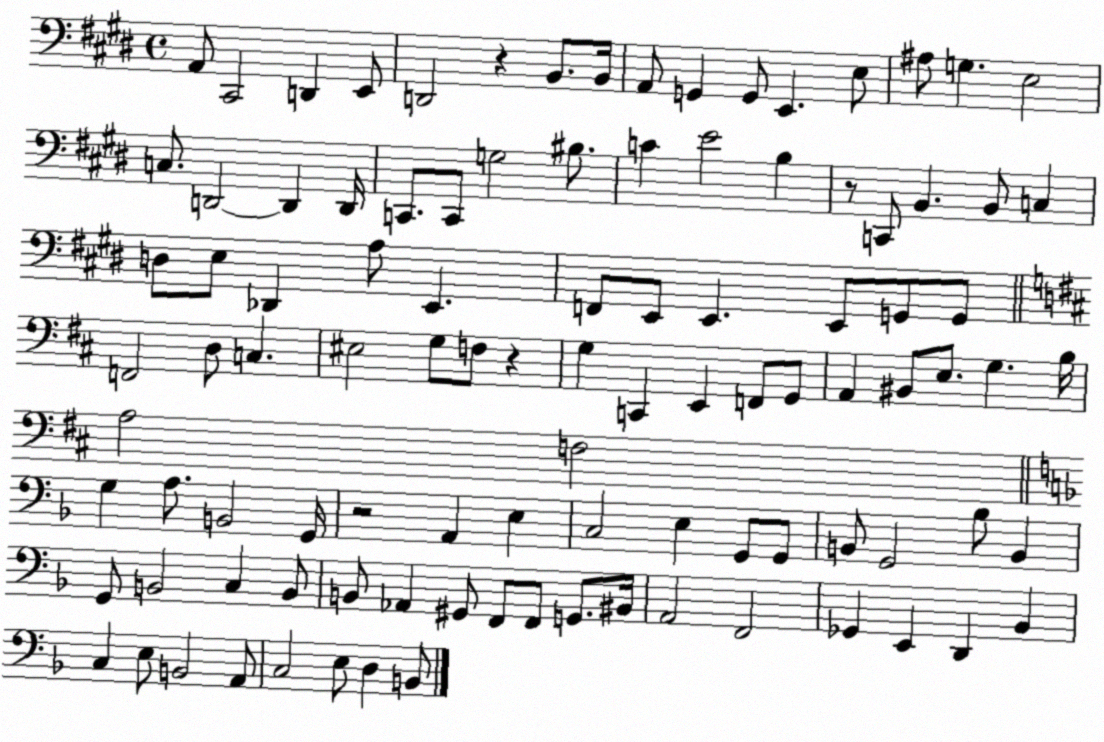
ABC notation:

X:1
T:
M:C
L:1/8
K:E clef=bass
A,, C,,4 =D,,2 E,, | =D,,4 z2 B,,3/2 B,,/2 | A,, =G,,2 =G,, E,,3 E, | ^A, =G,3 E,4 |
=C,3/2 =D,,4- =D,,2 =D,,/2 | =C,,3/2 =C,, =G,4 ^B,3/2 | =C2 E4 B,2 | z =C,, B,,3 B,, =C,2 |
=D, E, _D,,2 A, E,,3 | =F,, E,, E,,3 E,, =G,, =G,, ||
K:Bm clef=bass
=F,,4 D, =C,3 | ^E,4 G, =F, z2 | G,2 =C,,2 E,,2 =F,, G,, | A,,2 ^B,, E,3/2 G,3 =B,/2 |
A,4 =F,4 ||
K:F clef=bass
G,2 A,3/2 =B,,4 G,,/2 | z4 A,,2 E,2 | C,4 E,2 G,, G,, | =B,, G,,4 _B, =B,,2 |
G,, =B,,4 C,2 =B,, | =B,, _A,,2 ^G,, F,, F,, =G,,3/2 ^B,,/2 | A,,4 F,,4 | _G,,2 E,,2 D,,2 B,,2 |
C,2 E, =B,,4 A,, | C,4 E, D,2 =B,, |]